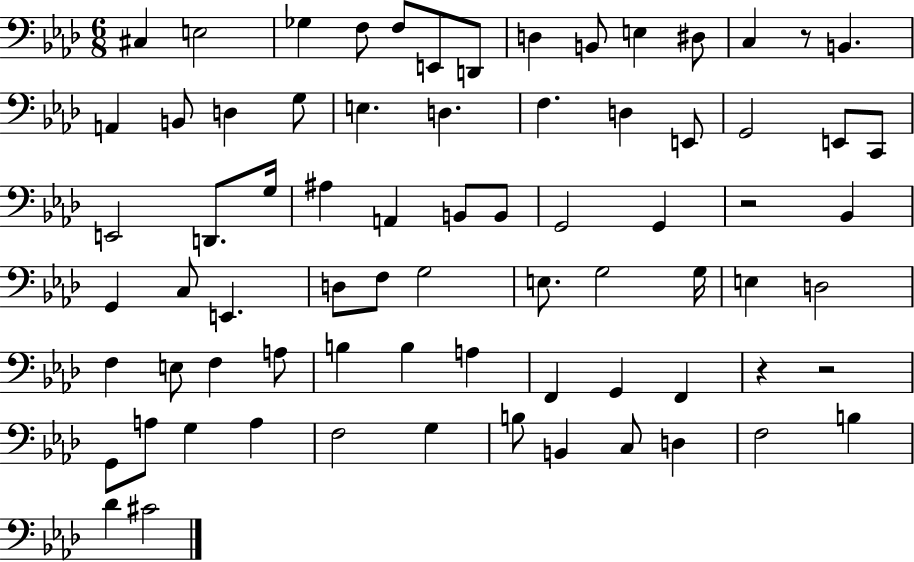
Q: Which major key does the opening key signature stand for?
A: Ab major